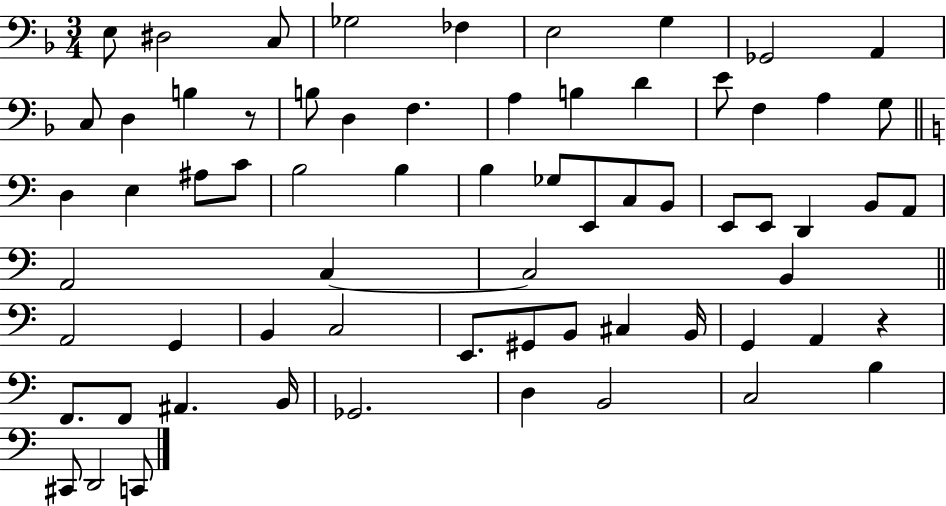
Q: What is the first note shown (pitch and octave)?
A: E3